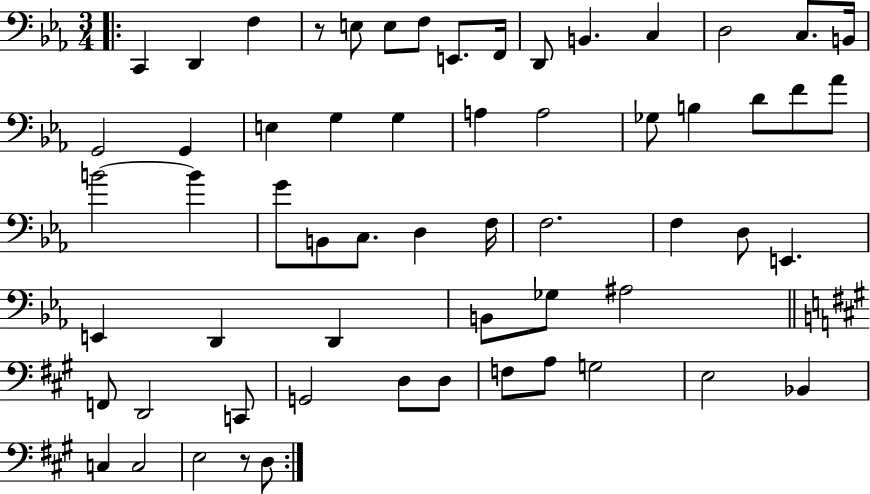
{
  \clef bass
  \numericTimeSignature
  \time 3/4
  \key ees \major
  \repeat volta 2 { \bar ".|:" c,4 d,4 f4 | r8 e8 e8 f8 e,8. f,16 | d,8 b,4. c4 | d2 c8. b,16 | \break g,2 g,4 | e4 g4 g4 | a4 a2 | ges8 b4 d'8 f'8 aes'8 | \break b'2~ b'4 | g'8 b,8 c8. d4 f16 | f2. | f4 d8 e,4. | \break e,4 d,4 d,4 | b,8 ges8 ais2 | \bar "||" \break \key a \major f,8 d,2 c,8 | g,2 d8 d8 | f8 a8 g2 | e2 bes,4 | \break c4 c2 | e2 r8 d8 | }
}